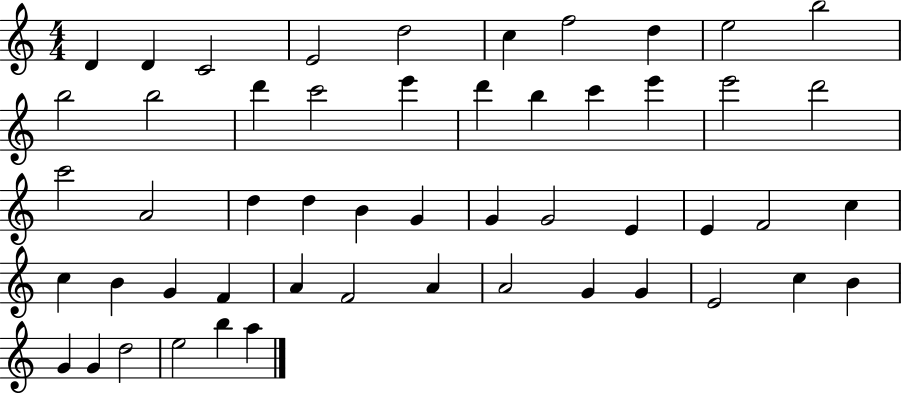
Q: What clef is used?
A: treble